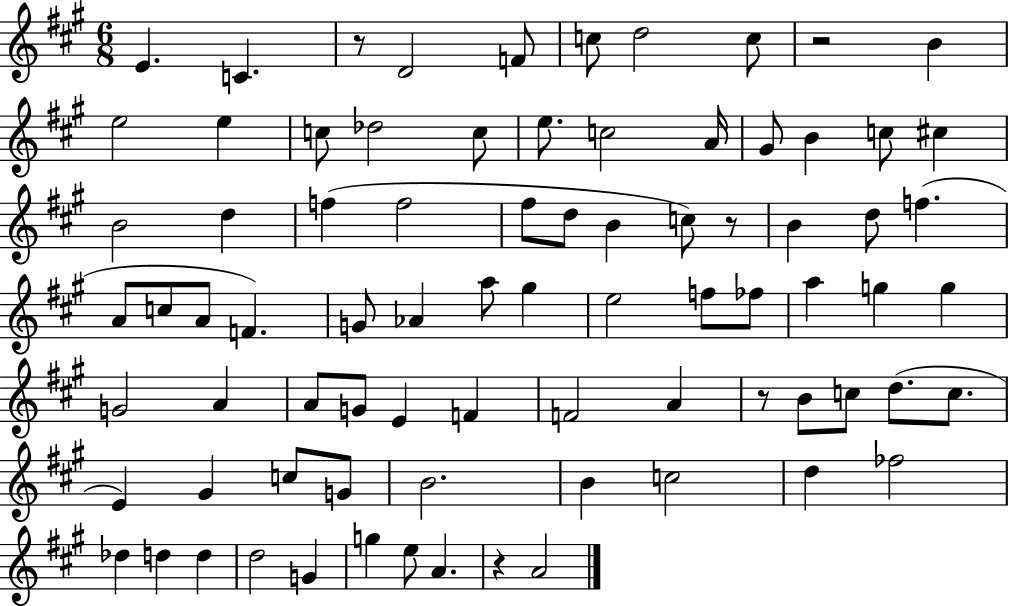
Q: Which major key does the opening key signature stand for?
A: A major